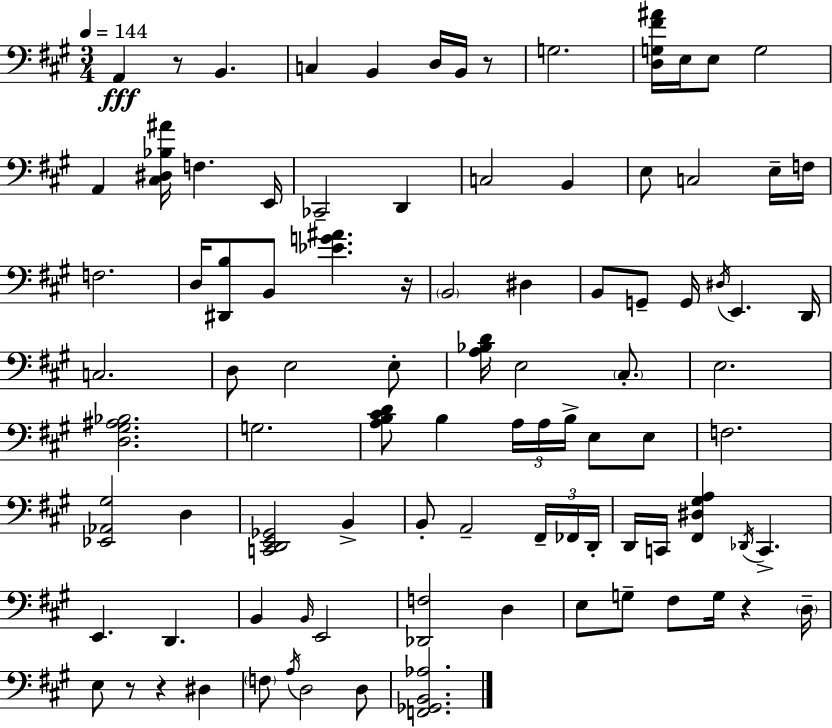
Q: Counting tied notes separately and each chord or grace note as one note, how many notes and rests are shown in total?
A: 93